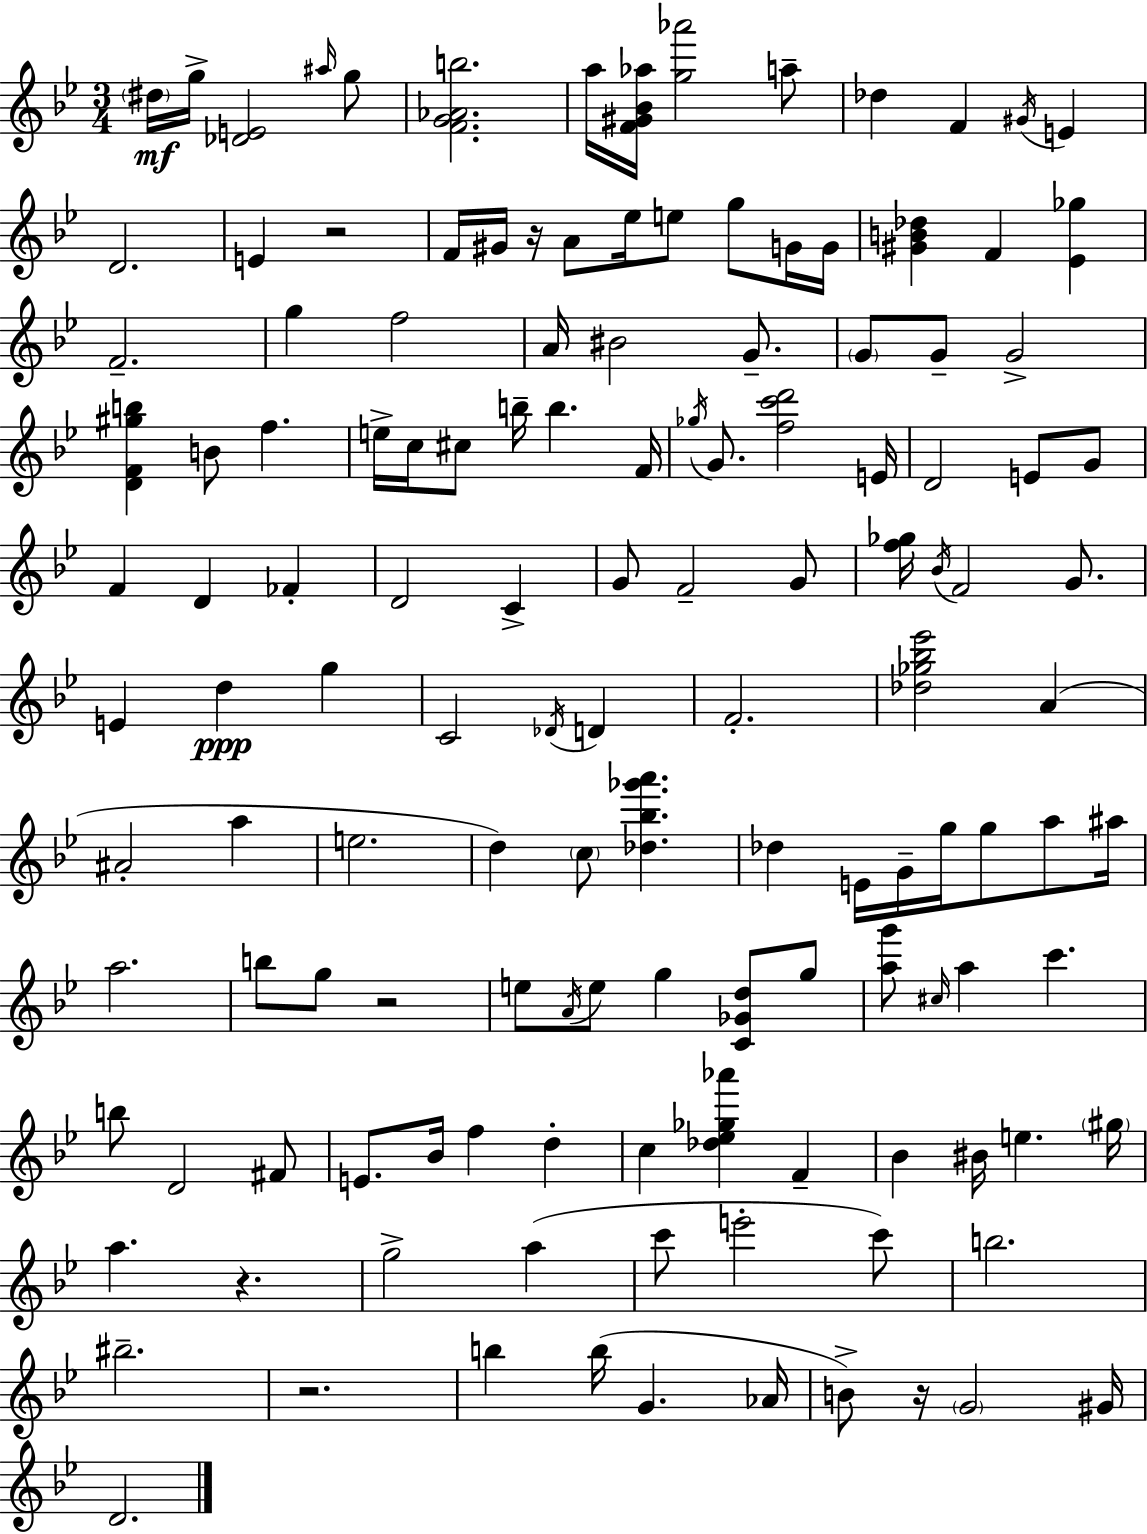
{
  \clef treble
  \numericTimeSignature
  \time 3/4
  \key g \minor
  \parenthesize dis''16\mf g''16-> <des' e'>2 \grace { ais''16 } g''8 | <f' g' aes' b''>2. | a''16 <f' gis' bes' aes''>16 <g'' aes'''>2 a''8-- | des''4 f'4 \acciaccatura { gis'16 } e'4 | \break d'2. | e'4 r2 | f'16 gis'16 r16 a'8 ees''16 e''8 g''8 g'16 g'16 | <gis' b' des''>4 f'4 <ees' ges''>4 | \break f'2.-- | g''4 f''2 | a'16 bis'2 g'8.-- | \parenthesize g'8 g'8-- g'2-> | \break <d' f' gis'' b''>4 b'8 f''4. | e''16-> c''16 cis''8 b''16-- b''4. f'16 | \acciaccatura { ges''16 } g'8. <f'' c''' d'''>2 e'16 | d'2 e'8 g'8 | \break f'4 d'4 fes'4-. | d'2 c'4-> | g'8 f'2-- g'8 | <f'' ges''>16 \acciaccatura { bes'16 } f'2 g'8. | \break e'4 d''4\ppp g''4 | c'2 \acciaccatura { des'16 } d'4 | f'2.-. | <des'' ges'' bes'' ees'''>2 a'4( | \break ais'2-. a''4 | e''2. | d''4) \parenthesize c''8 <des'' bes'' ges''' a'''>4. | des''4 e'16 g'16-- g''16 g''8 a''8 ais''16 | \break a''2. | b''8 g''8 r2 | e''8 \acciaccatura { a'16 } e''8 g''4 <c' ges' d''>8 g''8 | <a'' g'''>8 \grace { cis''16 } a''4 c'''4. | \break b''8 d'2 fis'8 | e'8. bes'16 f''4 d''4-. | c''4 <des'' ees'' ges'' aes'''>4 f'4-- | bes'4 bis'16 e''4. \parenthesize gis''16 | \break a''4. r4. | g''2-> a''4( | c'''8 e'''2-. c'''8) | b''2. | \break bis''2.-- | r2. | b''4 b''16( g'4. aes'16 | b'8->) r16 \parenthesize g'2 gis'16 | \break d'2. | \bar "|."
}